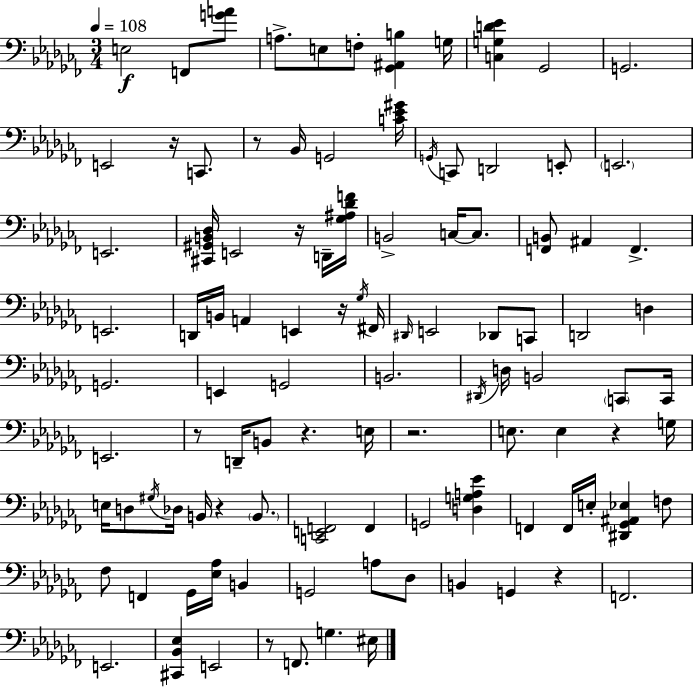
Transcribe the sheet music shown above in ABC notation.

X:1
T:
M:3/4
L:1/8
Q:1/4=108
K:Abm clef=bass
!f!=E,4 =F,, [=G=A] | !accent!=A,3/2 =E, .=F, [G,,^A,,=B,]2 =G,/2 | [=C,=G,=DE]2 _G,,4 | =G,,6 |
=E,,4 z/2 =C,,3/2 | z B,,/2 =G,,4 [=CE^G]/2 | {/=G,,/2} =C,, =D,,4 .=E,, | =E,,6 |
=E,,6 | [^C,,^G,,=B,,D,]/2 =E,,4 z/2 !tenuto!=D,,/2 [_G,^A,_D=F]/2 | !accent!=B,,4 =C,/2- =C,3/2 | [=F,,=B,,] ^A,,2 !accent!=F,,3 |
=E,,6 | =D,,/2 =B,,/2 =A,,2 =E,,2 z/2 {/G,/2} ^F,,/2 | {^D,,/2} =E,,4 _D,, =C,, | =D,,4 =D,2 |
=G,,6 | =E,,2 =G,,4 | =B,,6 | {/^D,,/2} =D,/2 =B,,4 =C,, =C,,/2 |
=E,,6 | z !tenuto!=D,,/2 =B,, z3 =E,/2 | z6 | =E,3/2 =E,2 z2 =G,/2 |
=E,/2 =D, {/^G,/2} _D,/2 =B,,/2 z2 =B,,3/2 | [=C,,=E,,=F,,]4 =F,,2 | =G,,4 [=D,=G,=A,E]2 | =F,,2 =F,,/2 .=E,/2 [^D,,G,,^A,,_E,]2 =F, |
F, =F,,2 G,,/2 [E,A,]/2 =B,,2 | =G,,4 =A, D, | =B,,2 =G,,2 z2 | =F,,6 |
=E,,6 | [^C,,B,,E,]2 =E,,4 | z =F,,3/2 =G,3 ^E,/2 |]